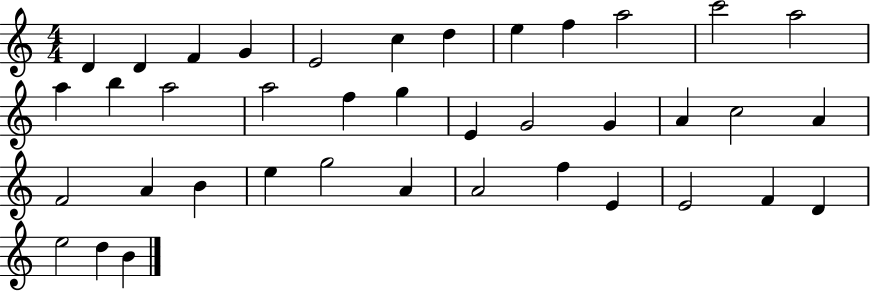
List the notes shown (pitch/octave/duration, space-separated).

D4/q D4/q F4/q G4/q E4/h C5/q D5/q E5/q F5/q A5/h C6/h A5/h A5/q B5/q A5/h A5/h F5/q G5/q E4/q G4/h G4/q A4/q C5/h A4/q F4/h A4/q B4/q E5/q G5/h A4/q A4/h F5/q E4/q E4/h F4/q D4/q E5/h D5/q B4/q